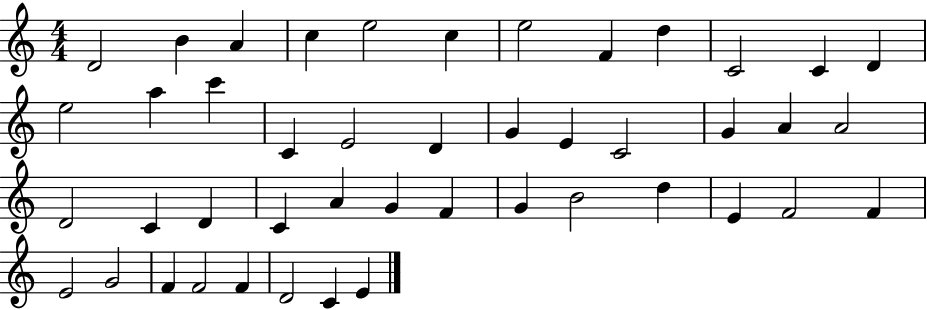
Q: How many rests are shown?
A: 0